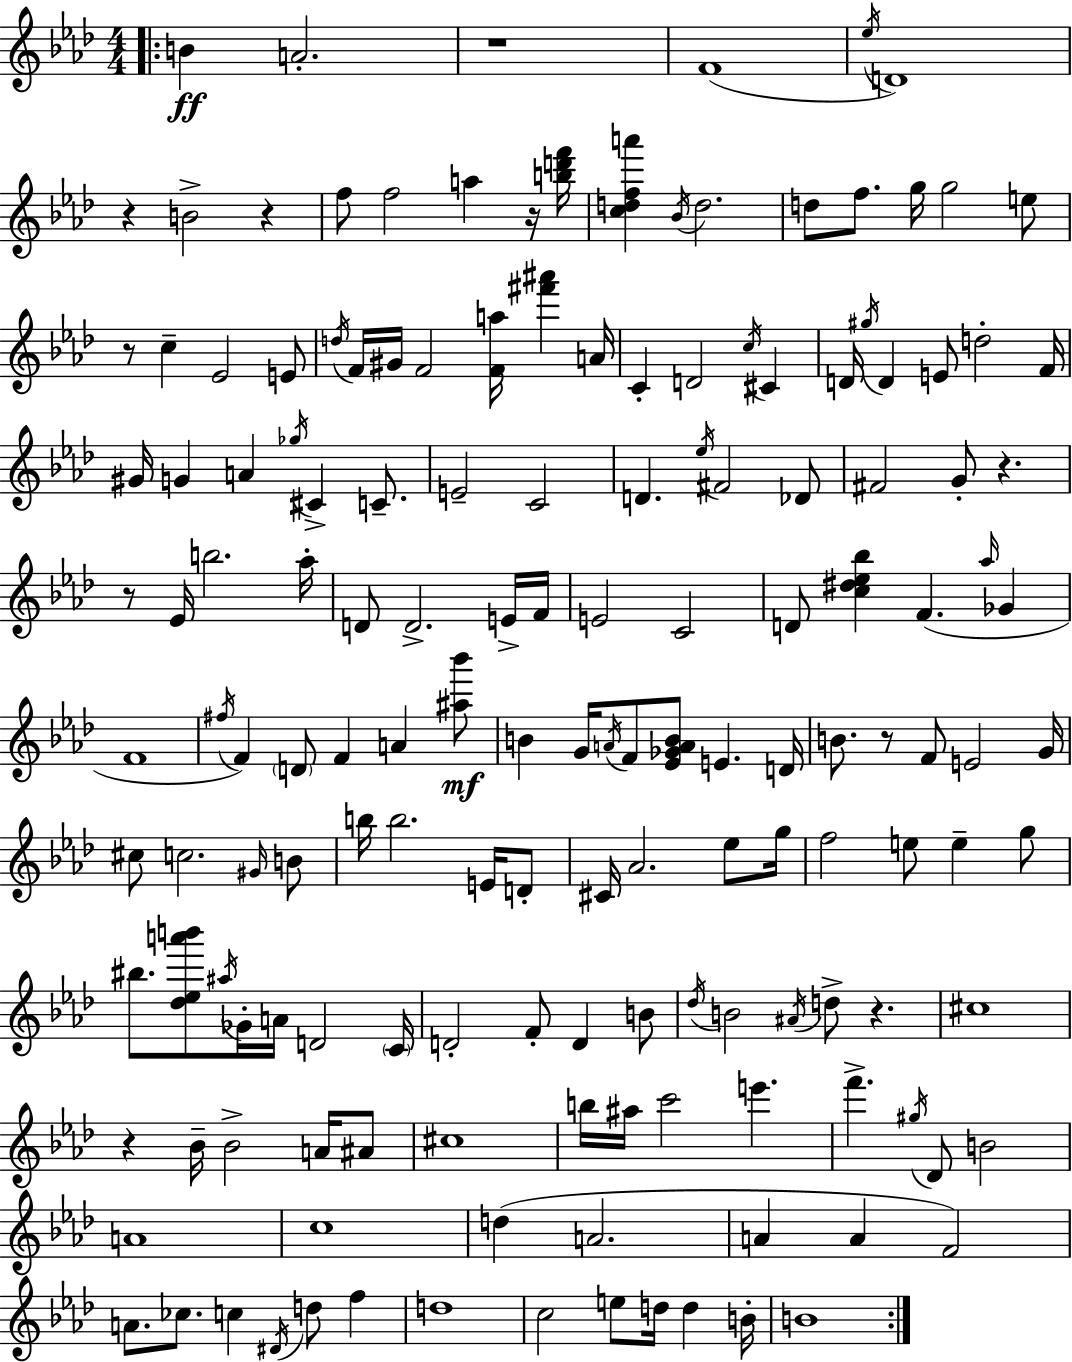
X:1
T:
M:4/4
L:1/8
K:Fm
|: !ff!=B2 .=A6 | z8 | (F8 | {/e/2} =D8) |
z2 !accent!=B4 z2 | f f4 =a2 z/2 [=b=d'f']/2 | [c=df=a']2 {/B/2} =d6 | =d f3/2 g/2 g4 =e |
z !tenuto!c2 E4 =E | {/=d/2} F/2 ^G/2 F4 [F=a]/2 [^f'^a']2 =A/2 | .C2 =D4 {/c/2} ^C2 | =D/2 {/^g/2} =D2 =E .=d4 F/2 |
^G/2 =G2 =A2 {/_g/2} !accent!^C2 !tenuto!=C3/2 | !tenuto!=E4 C4 | =D3 {/e/2} ^F4 _D | ^F4 .G z3 |
z E/2 =b6 .a/2 | =D !accent!=D6 !accent!=E/2 F/2 | =E4 C4 | =D [c^deb]2 (F3 {a/2} _G2 |
F8 | {/^f/2} =F2) =D =F2 =A2 !mf![^ab'] | =B2 G/2 {/=A/2} F [E_G=A=B] =E3 =D/2 | =B3/2 z F =E4 G/2 |
^c =c6 {^G/2} =B | =b/2 =b6 =E/2 .=D | ^C/2 A6 e g/2 | f4 =e !tenuto!=e2 g |
^b3/2 [de=a'=b'] {/^a/2} ._G/2 =A/2 =D4 C/2 | .=D4 .F =D2 =B | {/d/2} =B4 {/^A/2} !accent!=d z3 | ^c8 |
z2 !tenuto!B/2 !accent!B4 =A/2 ^A | ^c8 | =b/2 ^a/2 c'4 =e'3 | !accent!f'3 {/^g/2} D =B4 |
=A8 | c8 | (=d2 =A6 | =A2 =A2 F4) |
=A3/2 _c3/2 =c2 {/^D/2} =d f2 | =d8 | c4 =e =d/2 =d2 .=B/2 | =B8 :|